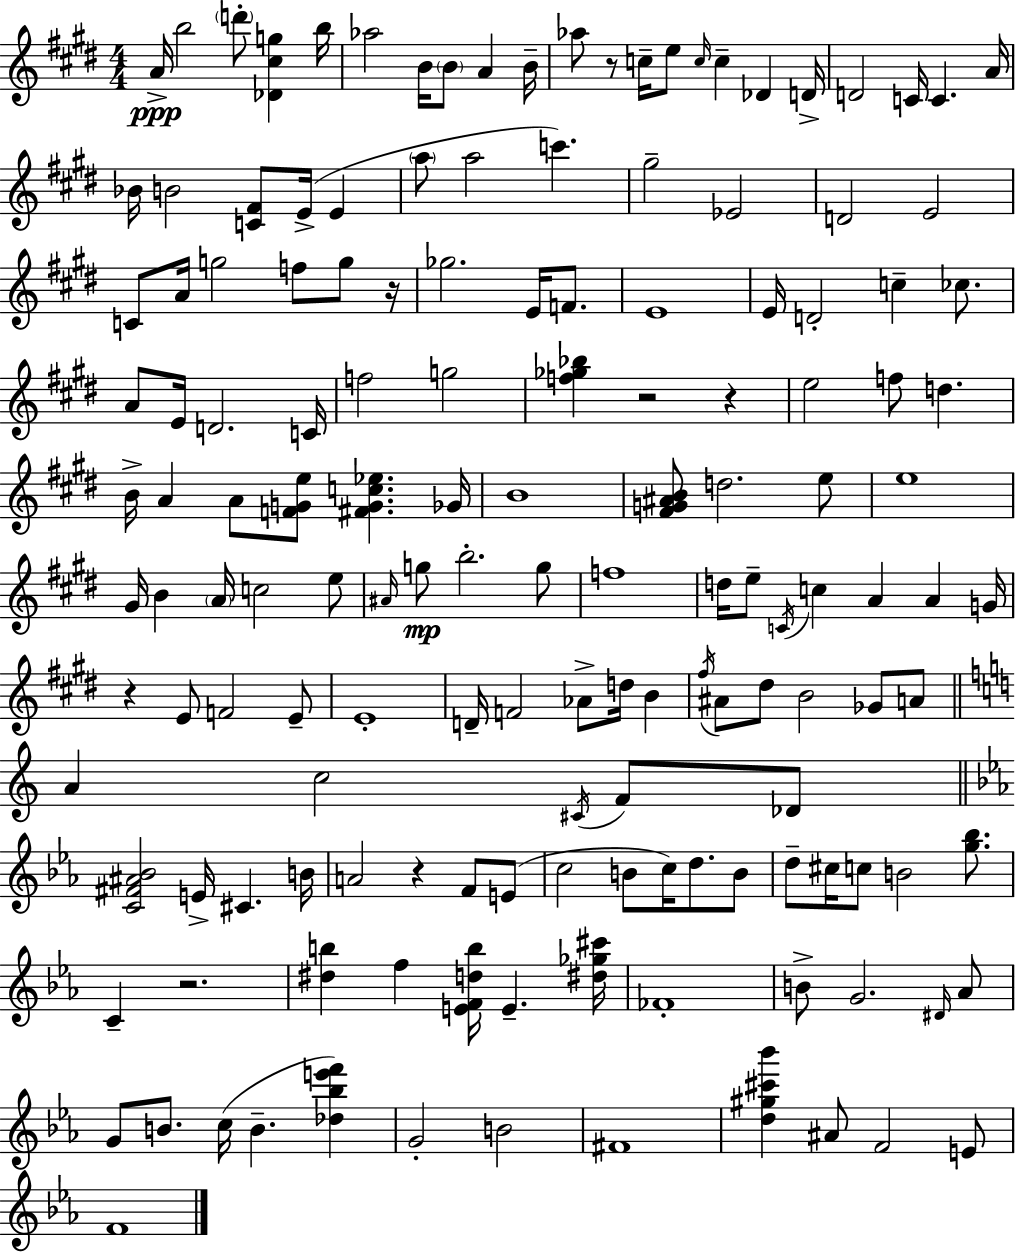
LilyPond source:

{
  \clef treble
  \numericTimeSignature
  \time 4/4
  \key e \major
  a'16->\ppp b''2 \parenthesize d'''8-. <des' cis'' g''>4 b''16 | aes''2 b'16 \parenthesize b'8 a'4 b'16-- | aes''8 r8 c''16-- e''8 \grace { c''16 } c''4-- des'4 d'16-> | d'2 c'16 c'4. a'16 | \break bes'16 b'2 <c' fis'>8 e'16->( e'4 | \parenthesize a''8 a''2 c'''4.) | gis''2-- ees'2 | d'2 e'2 | \break c'8 a'16 g''2 f''8 g''8 r16 | ges''2. e'16 f'8. | e'1 | e'16 d'2-. c''4-- ces''8. | \break a'8 e'16 d'2. c'16 | f''2 g''2 | <f'' ges'' bes''>4 r2 r4 | e''2 f''8 d''4. | \break b'16-> a'4 a'8 <f' g' e''>8 <fis' g' c'' ees''>4. ges'16 | b'1 | <fis' g' ais' b'>8 d''2. e''8 | e''1 | \break gis'16 b'4 \parenthesize a'16 c''2 e''8 | \grace { ais'16 }\mp g''8 b''2.-. g''8 | f''1 | d''16 e''8-- \acciaccatura { c'16 } c''4 a'4 a'4 g'16 | \break r4 e'8 f'2 e'8-- | e'1-. | d'16-- f'2 aes'8-> d''16 b'4 | \acciaccatura { fis''16 } ais'8 dis''8 b'2 ges'8 a'8 | \break \bar "||" \break \key c \major a'4 c''2 \acciaccatura { cis'16 } f'8 des'8 | \bar "||" \break \key c \minor <c' fis' ais' bes'>2 e'16-> cis'4. b'16 | a'2 r4 f'8 e'8( | c''2 b'8 c''16) d''8. b'8 | d''8-- cis''16 c''8 b'2 <g'' bes''>8. | \break c'4-- r2. | <dis'' b''>4 f''4 <e' f' d'' b''>16 e'4.-- <dis'' ges'' cis'''>16 | fes'1-. | b'8-> g'2. \grace { dis'16 } aes'8 | \break g'8 b'8. c''16( b'4.-- <des'' bes'' e''' f'''>4) | g'2-. b'2 | fis'1 | <d'' gis'' cis''' bes'''>4 ais'8 f'2 e'8 | \break f'1 | \bar "|."
}